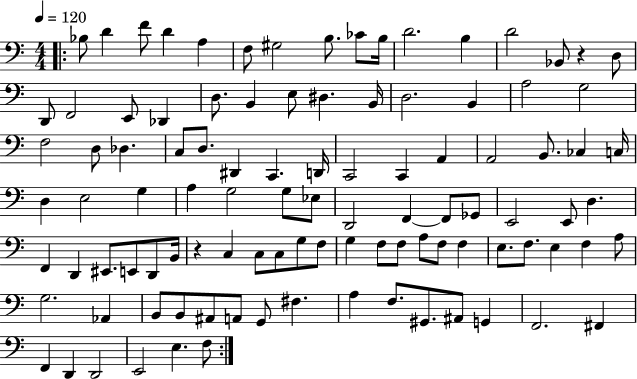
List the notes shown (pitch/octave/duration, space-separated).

Bb3/e D4/q F4/e D4/q A3/q F3/e G#3/h B3/e. Cb4/e B3/s D4/h. B3/q D4/h Bb2/e R/q D3/e D2/e F2/h E2/e Db2/q D3/e. B2/q E3/e D#3/q. B2/s D3/h. B2/q A3/h G3/h F3/h D3/e Db3/q. C3/e D3/e. D#2/q C2/q. D2/s C2/h C2/q A2/q A2/h B2/e. Cb3/q C3/s D3/q E3/h G3/q A3/q G3/h G3/e Eb3/e D2/h F2/q F2/e Gb2/e E2/h E2/e D3/q. F2/q D2/q E#2/e. E2/e D2/e B2/s R/q C3/q C3/e C3/e G3/e F3/e G3/q F3/e F3/e A3/e F3/e F3/q E3/e. F3/e. E3/q F3/q A3/e G3/h. Ab2/q B2/e B2/e A#2/e A2/e G2/e F#3/q. A3/q F3/e. G#2/e. A#2/e G2/q F2/h. F#2/q F2/q D2/q D2/h E2/h E3/q. F3/e